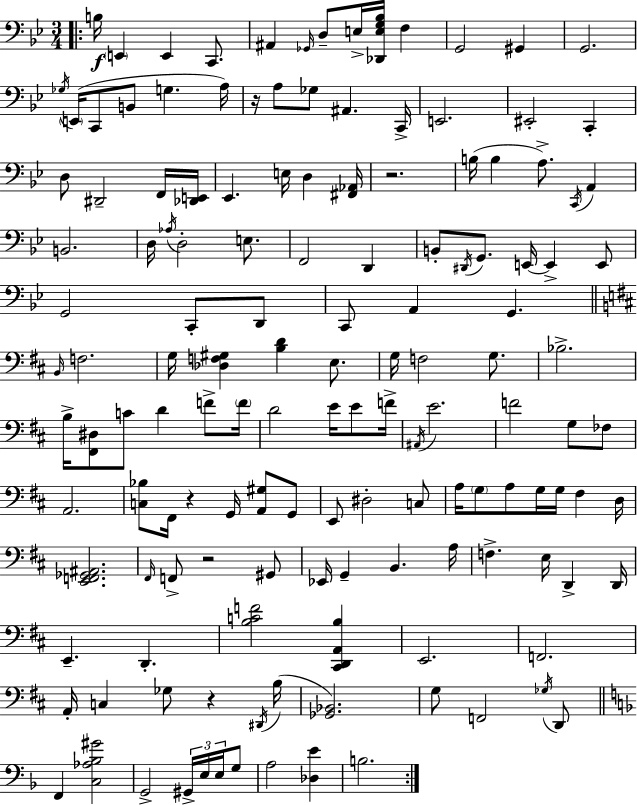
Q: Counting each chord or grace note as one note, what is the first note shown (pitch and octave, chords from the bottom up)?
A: B3